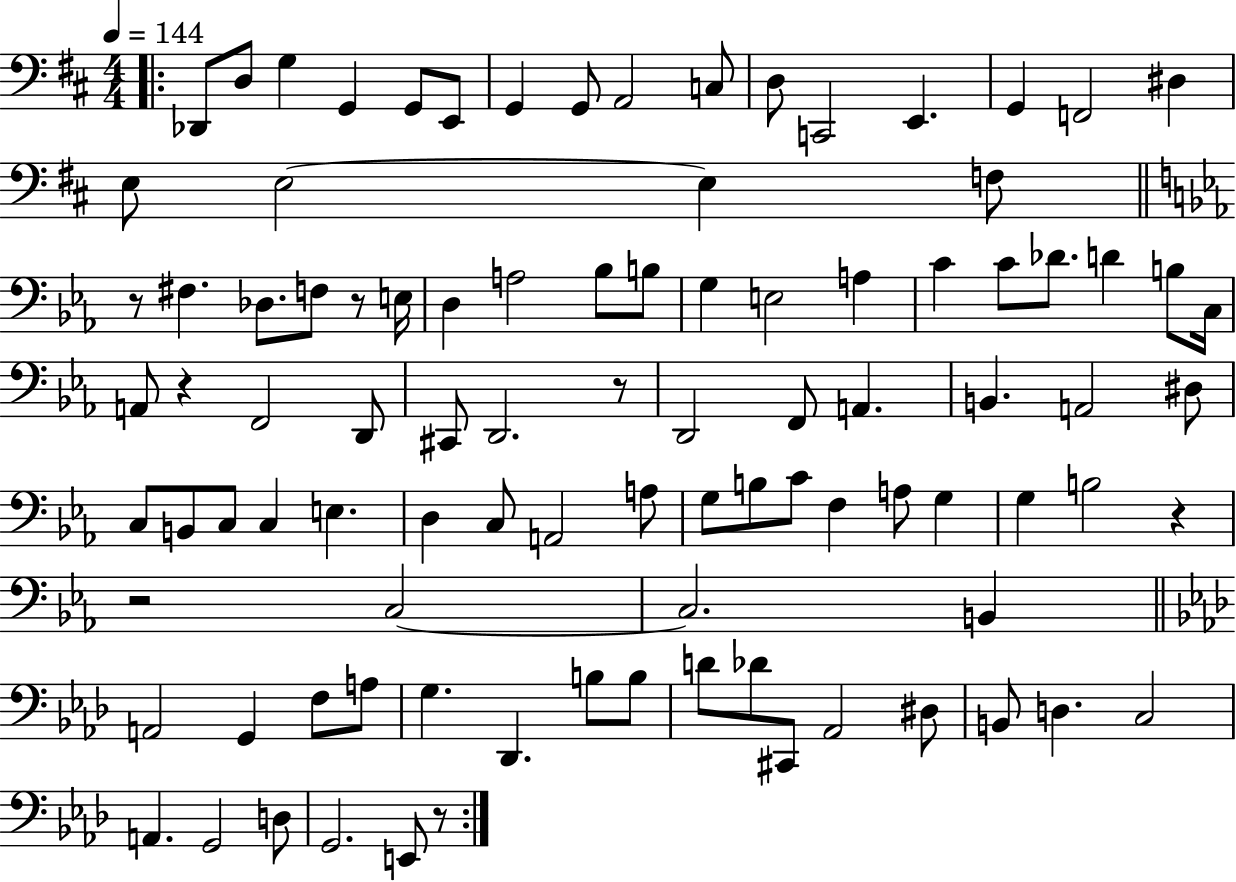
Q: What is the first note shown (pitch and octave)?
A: Db2